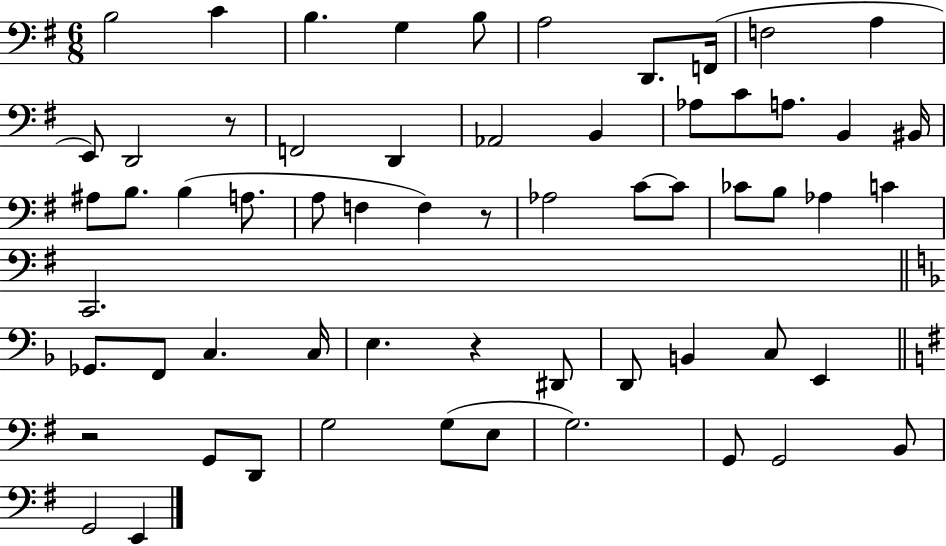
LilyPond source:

{
  \clef bass
  \numericTimeSignature
  \time 6/8
  \key g \major
  b2 c'4 | b4. g4 b8 | a2 d,8. f,16( | f2 a4 | \break e,8) d,2 r8 | f,2 d,4 | aes,2 b,4 | aes8 c'8 a8. b,4 bis,16 | \break ais8 b8. b4( a8. | a8 f4 f4) r8 | aes2 c'8~ c'8 | ces'8 b8 aes4 c'4 | \break c,2. | \bar "||" \break \key f \major ges,8. f,8 c4. c16 | e4. r4 dis,8 | d,8 b,4 c8 e,4 | \bar "||" \break \key g \major r2 g,8 d,8 | g2 g8( e8 | g2.) | g,8 g,2 b,8 | \break g,2 e,4 | \bar "|."
}